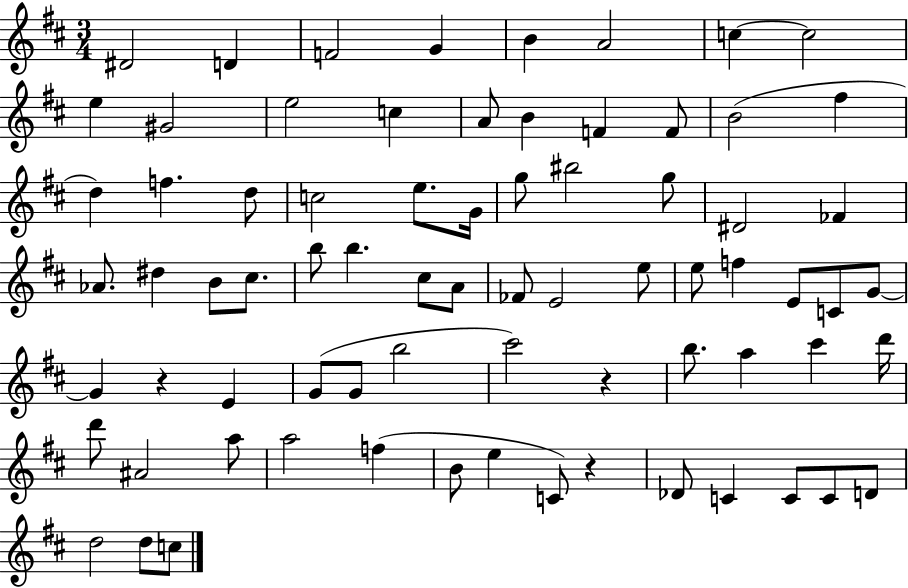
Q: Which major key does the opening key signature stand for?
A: D major